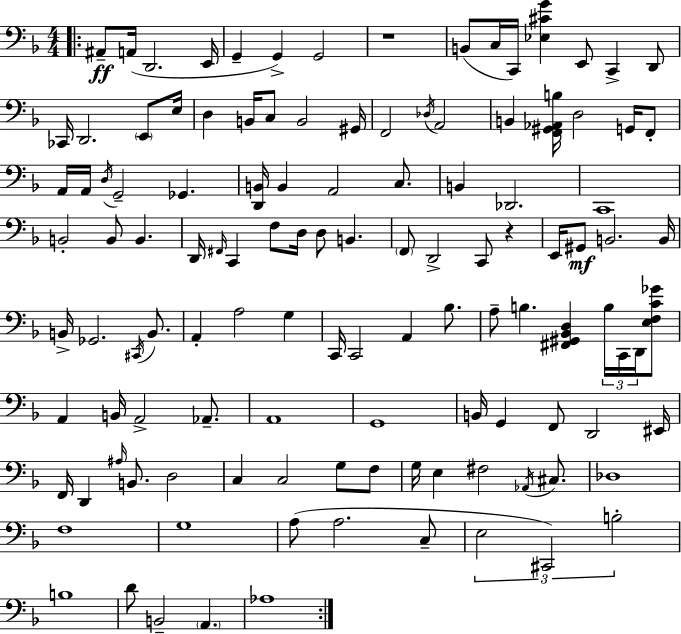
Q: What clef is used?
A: bass